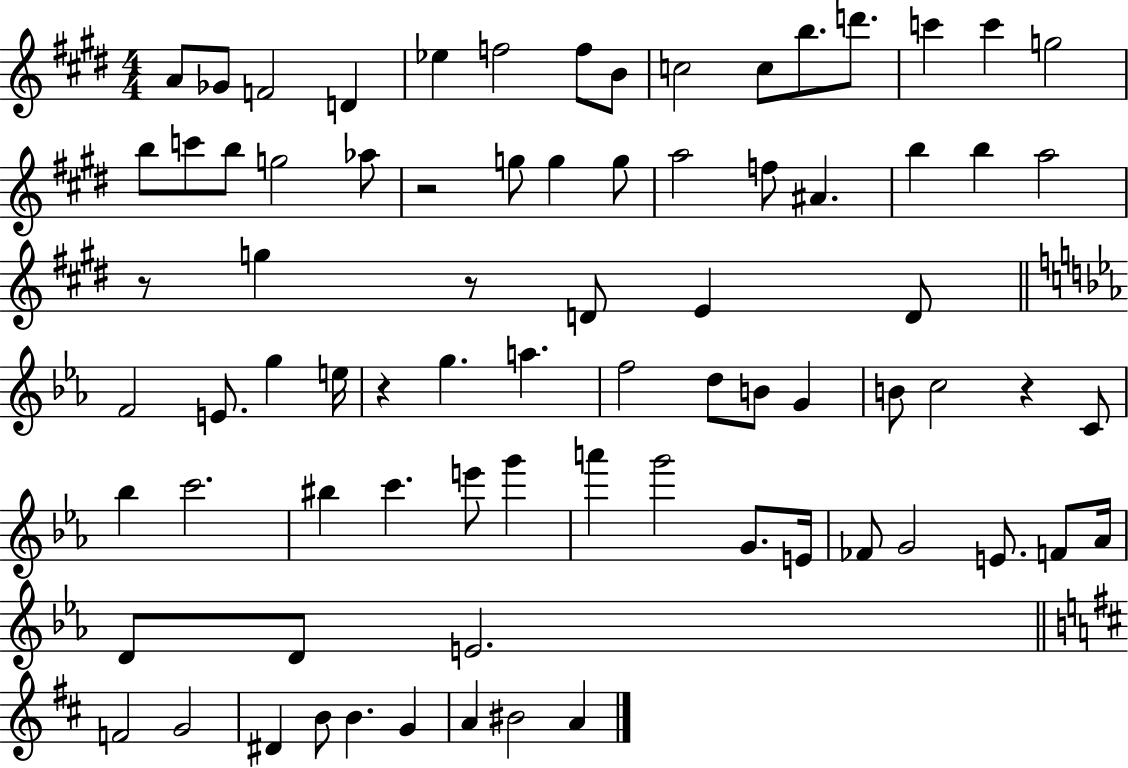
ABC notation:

X:1
T:
M:4/4
L:1/8
K:E
A _G =F4 =D2 | _e2 =f4 =f B | =c4 =c b3/2 =d'3/2 | =c'2 =c'2 =g4 |
b =c' b =g4 _a | z4 =g =g2 =g | a4 =f ^A3 | b2 b2 a4 |
z =g2 z =D E2 =D ||
K:Cm
F4 =E3/2 g2 =e/2 | z2 g3 =a3 | f4 d =B G2 | =B c4 z2 C |
b2 c'6 | ^b2 c'3 =e' g'2 | =a'2 g'4 G3/2 =E/2 | _F G4 =E3/2 =F A/2 |
D D =E6 ||
K:Bm
=F4 G4 | ^D2 B B3 G2 | A2 ^B4 A2 |]